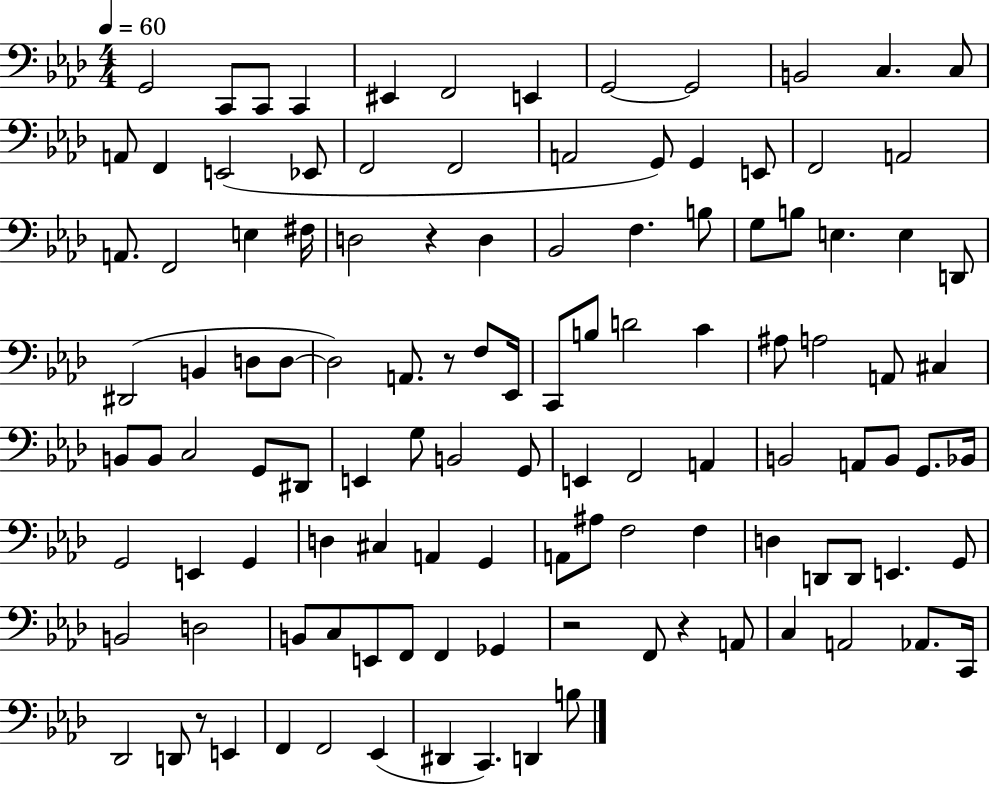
X:1
T:
M:4/4
L:1/8
Q:1/4=60
K:Ab clef=bass
G,,4 C,, C,, C,,2 | ^E,,2 F,,4 =E,,2 | G,,4- G,,4 | =B,,4 C,3 C, |
=A,, F,,2 (=E,,4 _E,, | F,,4 F,,4 | =A,,4 G,,) G,,2 =E,, | F,,4 =A,,4 |
=A,,3/2 F,,4 =E,2 ^F,/2 | =D,4 z2 =D,2 | B,,4 F,3 =B, | G, =B, =E,3 =E,2 =D,, |
(^D,,4 =B,,2 =D, =D,- | =D,4) =A,,3/2 z F, E,,/2 | C,, =B, =D4 C2 | ^A, =A,4 =A,, ^C,2 |
=B,, =B,, C,4 G,, ^D,, | =E,,2 G, =B,,4 G,, | =E,,2 F,,4 =A,,2 | =B,,4 =A,, =B,, G,,3/2 _B,,/2 |
G,,4 =E,,2 G,,2 | =D,2 ^C,2 =A,,2 G,,2 | =A,, ^A, F,4 F,2 | =D,2 =D,, =D,, =E,,3 G,, |
=B,,4 =D,4 | =B,, C, =E,, F,, F,,2 _G,,2 | z4 F,, z2 =A,, | C,2 =A,,4 _A,,3/2 C,,/2 |
D,,4 =D,, z =E,,2 | F,,2 F,,4 (E,,2 | ^D,,2 C,,3) =D,,2 =B, |]